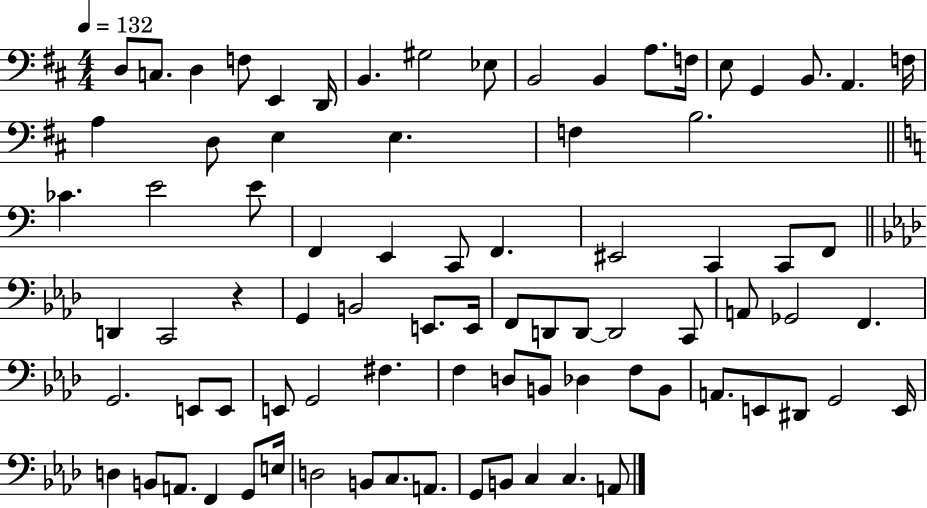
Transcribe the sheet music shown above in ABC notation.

X:1
T:
M:4/4
L:1/8
Q:1/4=132
K:D clef=bass
D, =C,3/2 D,2 =F, E,,2 D,,/2 | B,,3 ^G,4 _E, | B,,4 B,,2 A,3/2 =F,/2 | E, G,,2 B,,3/2 A,,3 =F,/2 |
A,2 D, E,2 E,3 | =F,2 B,6 ||
K:C clef=bass
_C3 E4 E | F,,2 E,,2 C,, F,,3 | ^E,,4 C,,2 C,, F,, ||
K:Ab clef=bass
=D,,2 C,,4 z2 | G,,2 =B,,4 =E,,3/2 =E,,/2 | F,, =D,, =D,,- =D,,4 C,, | =A,, _G,,4 F,,3 |
G,,6 =E,, =E,, | =E,, G,,4 ^F,3 | F,2 =D, =B,, _D,2 F, =B,, | =A,,3/2 =E,, ^D,, G,,4 =E,,/2 |
=D,2 =B,, =A,,3/2 F,,2 G,, =E,/2 | =D,4 =B,, C,3/2 =A,,3/2 | G,, =B,, C,2 C,3 =A,, |]